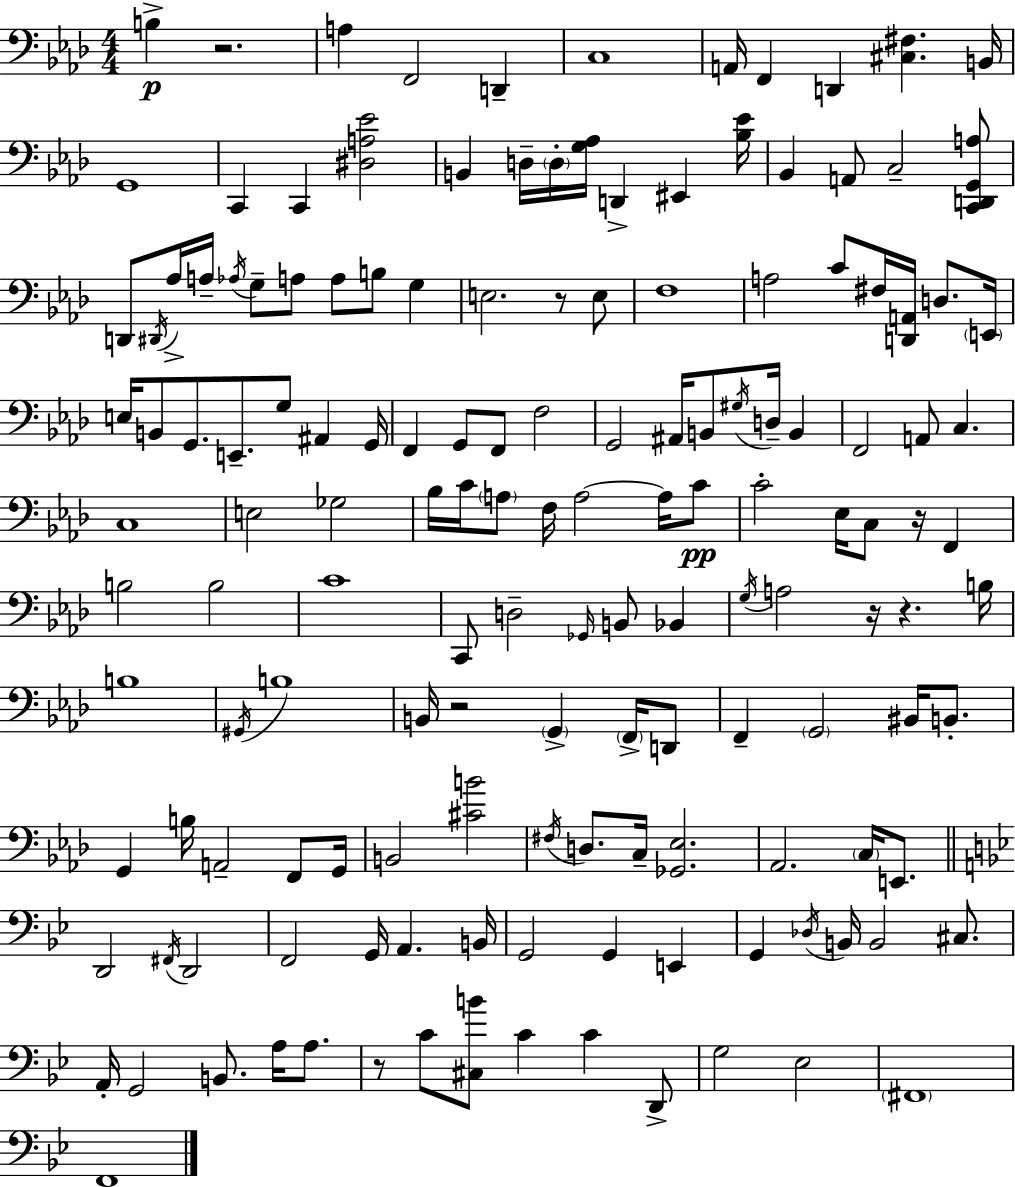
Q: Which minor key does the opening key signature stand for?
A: F minor